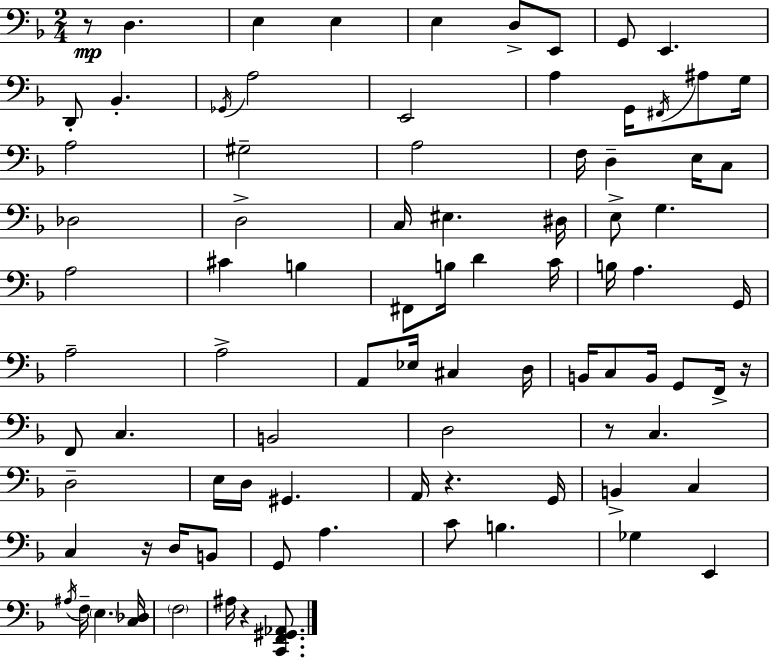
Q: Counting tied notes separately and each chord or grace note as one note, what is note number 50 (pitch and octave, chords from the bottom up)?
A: C3